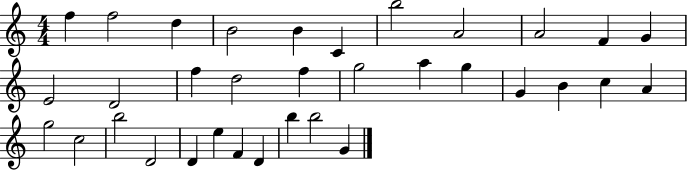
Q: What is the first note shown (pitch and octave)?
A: F5